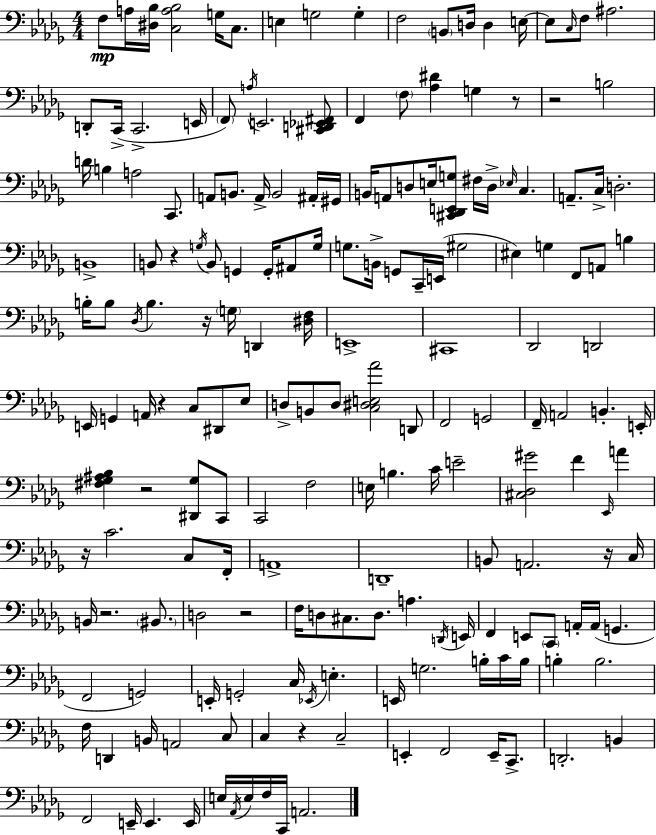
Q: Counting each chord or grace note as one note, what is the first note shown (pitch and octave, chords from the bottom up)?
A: F3